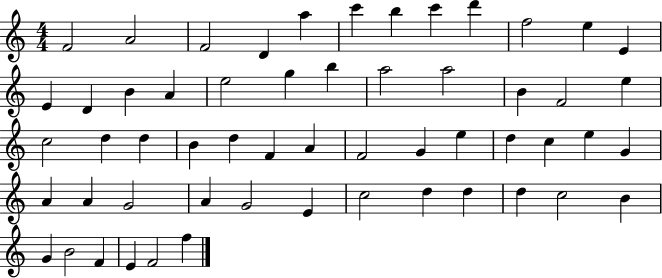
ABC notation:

X:1
T:
M:4/4
L:1/8
K:C
F4 A4 | F4 D2 a2 | c'2 b2 c'2 d'2 | f4 e2 E2 |
E2 D2 B2 A2 | e4 g2 b2 | a4 a4 | B2 F4 e2 |
c4 d2 d2 | B2 d2 F2 A2 | F4 G2 e2 | d2 c2 e2 G2 |
A2 A2 G4 | A2 G4 E2 | c4 d2 d2 | d2 c4 B2 |
G2 B4 F2 | E2 F4 f2 |]